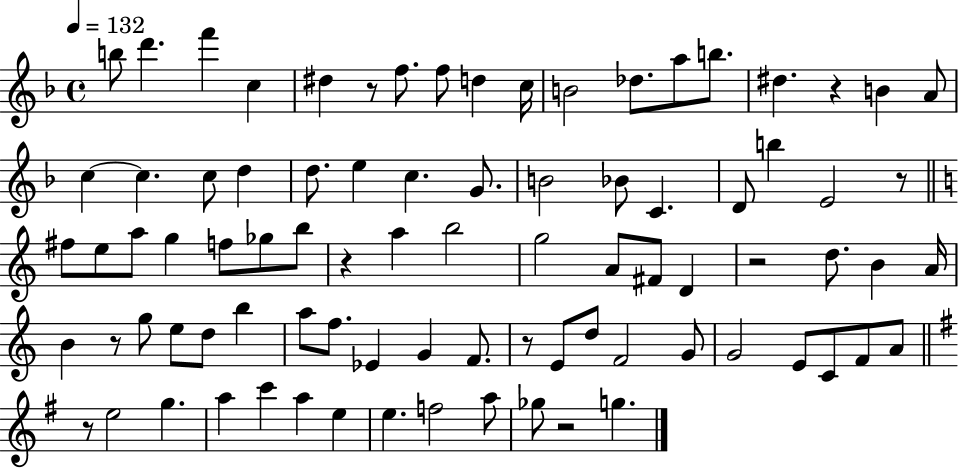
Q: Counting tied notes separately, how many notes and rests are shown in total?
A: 85